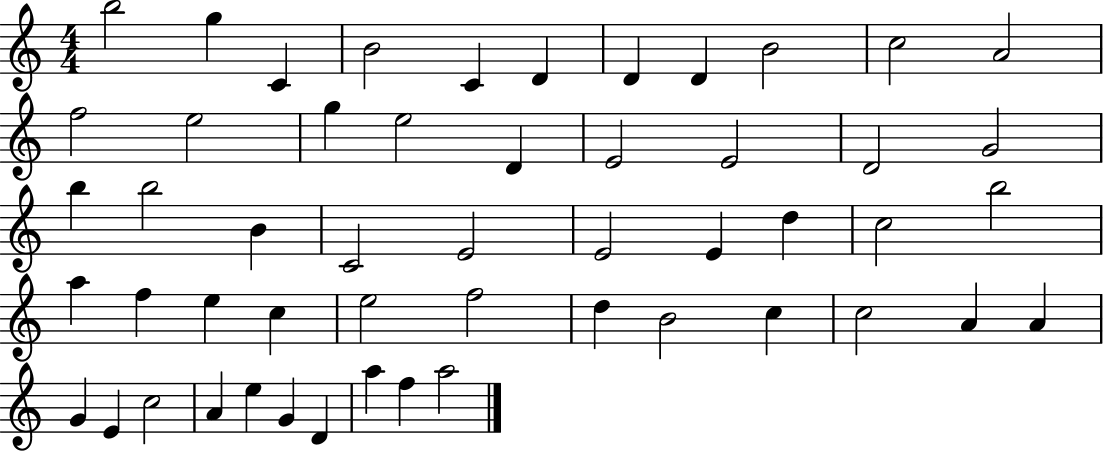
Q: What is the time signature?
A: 4/4